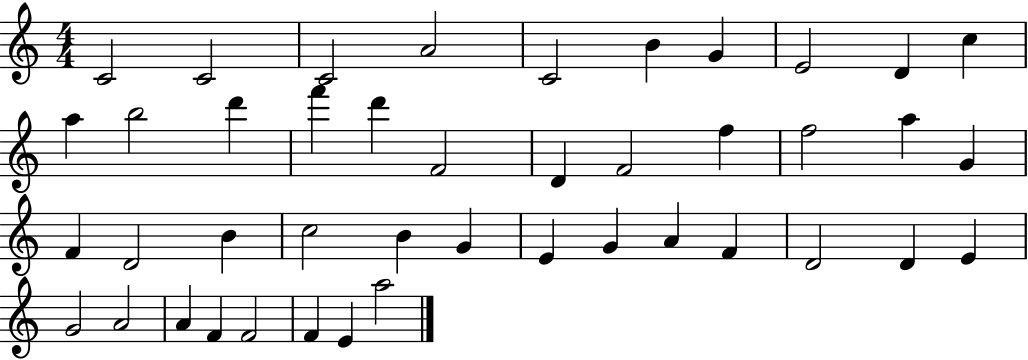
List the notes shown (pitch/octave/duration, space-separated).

C4/h C4/h C4/h A4/h C4/h B4/q G4/q E4/h D4/q C5/q A5/q B5/h D6/q F6/q D6/q F4/h D4/q F4/h F5/q F5/h A5/q G4/q F4/q D4/h B4/q C5/h B4/q G4/q E4/q G4/q A4/q F4/q D4/h D4/q E4/q G4/h A4/h A4/q F4/q F4/h F4/q E4/q A5/h